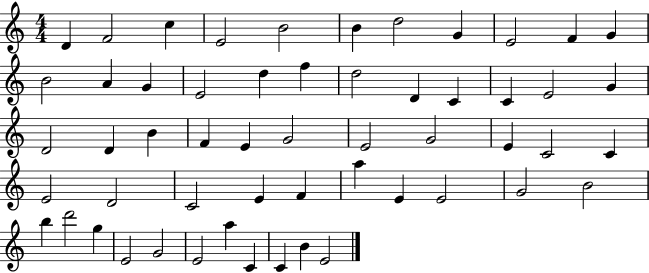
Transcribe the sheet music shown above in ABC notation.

X:1
T:
M:4/4
L:1/8
K:C
D2 F4 c2 | E4 B4 | B2 d4 G2 | E4 F2 G2 |
B4 A2 G2 | E4 d2 f2 | d4 D2 C2 | C2 E4 G2 |
D4 D2 B2 | F2 E2 G4 | E4 G4 | E2 C4 C2 |
E4 D4 | C4 E2 F2 | a2 E2 E4 | G4 B4 |
b2 d'4 g2 | E4 G4 | E4 a2 C2 | C2 B2 E4 |]